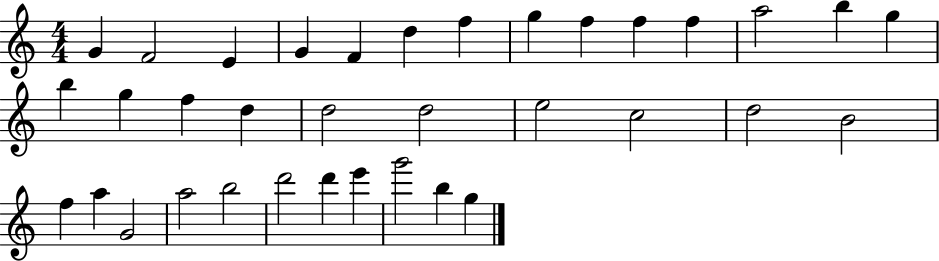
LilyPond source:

{
  \clef treble
  \numericTimeSignature
  \time 4/4
  \key c \major
  g'4 f'2 e'4 | g'4 f'4 d''4 f''4 | g''4 f''4 f''4 f''4 | a''2 b''4 g''4 | \break b''4 g''4 f''4 d''4 | d''2 d''2 | e''2 c''2 | d''2 b'2 | \break f''4 a''4 g'2 | a''2 b''2 | d'''2 d'''4 e'''4 | g'''2 b''4 g''4 | \break \bar "|."
}